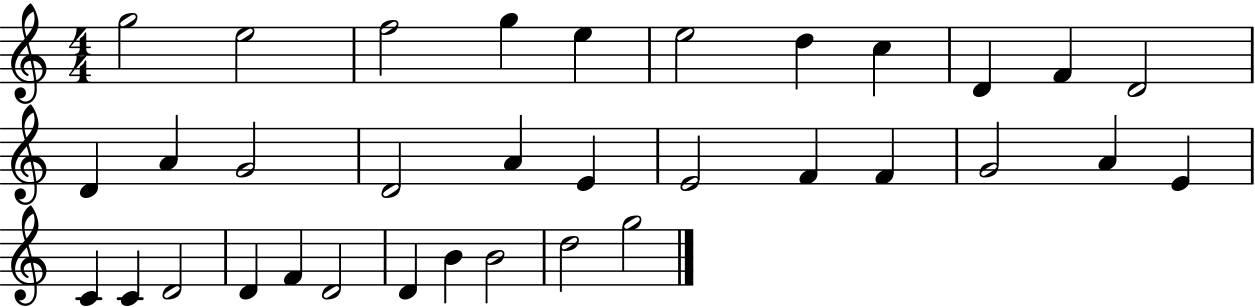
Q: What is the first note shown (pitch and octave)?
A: G5